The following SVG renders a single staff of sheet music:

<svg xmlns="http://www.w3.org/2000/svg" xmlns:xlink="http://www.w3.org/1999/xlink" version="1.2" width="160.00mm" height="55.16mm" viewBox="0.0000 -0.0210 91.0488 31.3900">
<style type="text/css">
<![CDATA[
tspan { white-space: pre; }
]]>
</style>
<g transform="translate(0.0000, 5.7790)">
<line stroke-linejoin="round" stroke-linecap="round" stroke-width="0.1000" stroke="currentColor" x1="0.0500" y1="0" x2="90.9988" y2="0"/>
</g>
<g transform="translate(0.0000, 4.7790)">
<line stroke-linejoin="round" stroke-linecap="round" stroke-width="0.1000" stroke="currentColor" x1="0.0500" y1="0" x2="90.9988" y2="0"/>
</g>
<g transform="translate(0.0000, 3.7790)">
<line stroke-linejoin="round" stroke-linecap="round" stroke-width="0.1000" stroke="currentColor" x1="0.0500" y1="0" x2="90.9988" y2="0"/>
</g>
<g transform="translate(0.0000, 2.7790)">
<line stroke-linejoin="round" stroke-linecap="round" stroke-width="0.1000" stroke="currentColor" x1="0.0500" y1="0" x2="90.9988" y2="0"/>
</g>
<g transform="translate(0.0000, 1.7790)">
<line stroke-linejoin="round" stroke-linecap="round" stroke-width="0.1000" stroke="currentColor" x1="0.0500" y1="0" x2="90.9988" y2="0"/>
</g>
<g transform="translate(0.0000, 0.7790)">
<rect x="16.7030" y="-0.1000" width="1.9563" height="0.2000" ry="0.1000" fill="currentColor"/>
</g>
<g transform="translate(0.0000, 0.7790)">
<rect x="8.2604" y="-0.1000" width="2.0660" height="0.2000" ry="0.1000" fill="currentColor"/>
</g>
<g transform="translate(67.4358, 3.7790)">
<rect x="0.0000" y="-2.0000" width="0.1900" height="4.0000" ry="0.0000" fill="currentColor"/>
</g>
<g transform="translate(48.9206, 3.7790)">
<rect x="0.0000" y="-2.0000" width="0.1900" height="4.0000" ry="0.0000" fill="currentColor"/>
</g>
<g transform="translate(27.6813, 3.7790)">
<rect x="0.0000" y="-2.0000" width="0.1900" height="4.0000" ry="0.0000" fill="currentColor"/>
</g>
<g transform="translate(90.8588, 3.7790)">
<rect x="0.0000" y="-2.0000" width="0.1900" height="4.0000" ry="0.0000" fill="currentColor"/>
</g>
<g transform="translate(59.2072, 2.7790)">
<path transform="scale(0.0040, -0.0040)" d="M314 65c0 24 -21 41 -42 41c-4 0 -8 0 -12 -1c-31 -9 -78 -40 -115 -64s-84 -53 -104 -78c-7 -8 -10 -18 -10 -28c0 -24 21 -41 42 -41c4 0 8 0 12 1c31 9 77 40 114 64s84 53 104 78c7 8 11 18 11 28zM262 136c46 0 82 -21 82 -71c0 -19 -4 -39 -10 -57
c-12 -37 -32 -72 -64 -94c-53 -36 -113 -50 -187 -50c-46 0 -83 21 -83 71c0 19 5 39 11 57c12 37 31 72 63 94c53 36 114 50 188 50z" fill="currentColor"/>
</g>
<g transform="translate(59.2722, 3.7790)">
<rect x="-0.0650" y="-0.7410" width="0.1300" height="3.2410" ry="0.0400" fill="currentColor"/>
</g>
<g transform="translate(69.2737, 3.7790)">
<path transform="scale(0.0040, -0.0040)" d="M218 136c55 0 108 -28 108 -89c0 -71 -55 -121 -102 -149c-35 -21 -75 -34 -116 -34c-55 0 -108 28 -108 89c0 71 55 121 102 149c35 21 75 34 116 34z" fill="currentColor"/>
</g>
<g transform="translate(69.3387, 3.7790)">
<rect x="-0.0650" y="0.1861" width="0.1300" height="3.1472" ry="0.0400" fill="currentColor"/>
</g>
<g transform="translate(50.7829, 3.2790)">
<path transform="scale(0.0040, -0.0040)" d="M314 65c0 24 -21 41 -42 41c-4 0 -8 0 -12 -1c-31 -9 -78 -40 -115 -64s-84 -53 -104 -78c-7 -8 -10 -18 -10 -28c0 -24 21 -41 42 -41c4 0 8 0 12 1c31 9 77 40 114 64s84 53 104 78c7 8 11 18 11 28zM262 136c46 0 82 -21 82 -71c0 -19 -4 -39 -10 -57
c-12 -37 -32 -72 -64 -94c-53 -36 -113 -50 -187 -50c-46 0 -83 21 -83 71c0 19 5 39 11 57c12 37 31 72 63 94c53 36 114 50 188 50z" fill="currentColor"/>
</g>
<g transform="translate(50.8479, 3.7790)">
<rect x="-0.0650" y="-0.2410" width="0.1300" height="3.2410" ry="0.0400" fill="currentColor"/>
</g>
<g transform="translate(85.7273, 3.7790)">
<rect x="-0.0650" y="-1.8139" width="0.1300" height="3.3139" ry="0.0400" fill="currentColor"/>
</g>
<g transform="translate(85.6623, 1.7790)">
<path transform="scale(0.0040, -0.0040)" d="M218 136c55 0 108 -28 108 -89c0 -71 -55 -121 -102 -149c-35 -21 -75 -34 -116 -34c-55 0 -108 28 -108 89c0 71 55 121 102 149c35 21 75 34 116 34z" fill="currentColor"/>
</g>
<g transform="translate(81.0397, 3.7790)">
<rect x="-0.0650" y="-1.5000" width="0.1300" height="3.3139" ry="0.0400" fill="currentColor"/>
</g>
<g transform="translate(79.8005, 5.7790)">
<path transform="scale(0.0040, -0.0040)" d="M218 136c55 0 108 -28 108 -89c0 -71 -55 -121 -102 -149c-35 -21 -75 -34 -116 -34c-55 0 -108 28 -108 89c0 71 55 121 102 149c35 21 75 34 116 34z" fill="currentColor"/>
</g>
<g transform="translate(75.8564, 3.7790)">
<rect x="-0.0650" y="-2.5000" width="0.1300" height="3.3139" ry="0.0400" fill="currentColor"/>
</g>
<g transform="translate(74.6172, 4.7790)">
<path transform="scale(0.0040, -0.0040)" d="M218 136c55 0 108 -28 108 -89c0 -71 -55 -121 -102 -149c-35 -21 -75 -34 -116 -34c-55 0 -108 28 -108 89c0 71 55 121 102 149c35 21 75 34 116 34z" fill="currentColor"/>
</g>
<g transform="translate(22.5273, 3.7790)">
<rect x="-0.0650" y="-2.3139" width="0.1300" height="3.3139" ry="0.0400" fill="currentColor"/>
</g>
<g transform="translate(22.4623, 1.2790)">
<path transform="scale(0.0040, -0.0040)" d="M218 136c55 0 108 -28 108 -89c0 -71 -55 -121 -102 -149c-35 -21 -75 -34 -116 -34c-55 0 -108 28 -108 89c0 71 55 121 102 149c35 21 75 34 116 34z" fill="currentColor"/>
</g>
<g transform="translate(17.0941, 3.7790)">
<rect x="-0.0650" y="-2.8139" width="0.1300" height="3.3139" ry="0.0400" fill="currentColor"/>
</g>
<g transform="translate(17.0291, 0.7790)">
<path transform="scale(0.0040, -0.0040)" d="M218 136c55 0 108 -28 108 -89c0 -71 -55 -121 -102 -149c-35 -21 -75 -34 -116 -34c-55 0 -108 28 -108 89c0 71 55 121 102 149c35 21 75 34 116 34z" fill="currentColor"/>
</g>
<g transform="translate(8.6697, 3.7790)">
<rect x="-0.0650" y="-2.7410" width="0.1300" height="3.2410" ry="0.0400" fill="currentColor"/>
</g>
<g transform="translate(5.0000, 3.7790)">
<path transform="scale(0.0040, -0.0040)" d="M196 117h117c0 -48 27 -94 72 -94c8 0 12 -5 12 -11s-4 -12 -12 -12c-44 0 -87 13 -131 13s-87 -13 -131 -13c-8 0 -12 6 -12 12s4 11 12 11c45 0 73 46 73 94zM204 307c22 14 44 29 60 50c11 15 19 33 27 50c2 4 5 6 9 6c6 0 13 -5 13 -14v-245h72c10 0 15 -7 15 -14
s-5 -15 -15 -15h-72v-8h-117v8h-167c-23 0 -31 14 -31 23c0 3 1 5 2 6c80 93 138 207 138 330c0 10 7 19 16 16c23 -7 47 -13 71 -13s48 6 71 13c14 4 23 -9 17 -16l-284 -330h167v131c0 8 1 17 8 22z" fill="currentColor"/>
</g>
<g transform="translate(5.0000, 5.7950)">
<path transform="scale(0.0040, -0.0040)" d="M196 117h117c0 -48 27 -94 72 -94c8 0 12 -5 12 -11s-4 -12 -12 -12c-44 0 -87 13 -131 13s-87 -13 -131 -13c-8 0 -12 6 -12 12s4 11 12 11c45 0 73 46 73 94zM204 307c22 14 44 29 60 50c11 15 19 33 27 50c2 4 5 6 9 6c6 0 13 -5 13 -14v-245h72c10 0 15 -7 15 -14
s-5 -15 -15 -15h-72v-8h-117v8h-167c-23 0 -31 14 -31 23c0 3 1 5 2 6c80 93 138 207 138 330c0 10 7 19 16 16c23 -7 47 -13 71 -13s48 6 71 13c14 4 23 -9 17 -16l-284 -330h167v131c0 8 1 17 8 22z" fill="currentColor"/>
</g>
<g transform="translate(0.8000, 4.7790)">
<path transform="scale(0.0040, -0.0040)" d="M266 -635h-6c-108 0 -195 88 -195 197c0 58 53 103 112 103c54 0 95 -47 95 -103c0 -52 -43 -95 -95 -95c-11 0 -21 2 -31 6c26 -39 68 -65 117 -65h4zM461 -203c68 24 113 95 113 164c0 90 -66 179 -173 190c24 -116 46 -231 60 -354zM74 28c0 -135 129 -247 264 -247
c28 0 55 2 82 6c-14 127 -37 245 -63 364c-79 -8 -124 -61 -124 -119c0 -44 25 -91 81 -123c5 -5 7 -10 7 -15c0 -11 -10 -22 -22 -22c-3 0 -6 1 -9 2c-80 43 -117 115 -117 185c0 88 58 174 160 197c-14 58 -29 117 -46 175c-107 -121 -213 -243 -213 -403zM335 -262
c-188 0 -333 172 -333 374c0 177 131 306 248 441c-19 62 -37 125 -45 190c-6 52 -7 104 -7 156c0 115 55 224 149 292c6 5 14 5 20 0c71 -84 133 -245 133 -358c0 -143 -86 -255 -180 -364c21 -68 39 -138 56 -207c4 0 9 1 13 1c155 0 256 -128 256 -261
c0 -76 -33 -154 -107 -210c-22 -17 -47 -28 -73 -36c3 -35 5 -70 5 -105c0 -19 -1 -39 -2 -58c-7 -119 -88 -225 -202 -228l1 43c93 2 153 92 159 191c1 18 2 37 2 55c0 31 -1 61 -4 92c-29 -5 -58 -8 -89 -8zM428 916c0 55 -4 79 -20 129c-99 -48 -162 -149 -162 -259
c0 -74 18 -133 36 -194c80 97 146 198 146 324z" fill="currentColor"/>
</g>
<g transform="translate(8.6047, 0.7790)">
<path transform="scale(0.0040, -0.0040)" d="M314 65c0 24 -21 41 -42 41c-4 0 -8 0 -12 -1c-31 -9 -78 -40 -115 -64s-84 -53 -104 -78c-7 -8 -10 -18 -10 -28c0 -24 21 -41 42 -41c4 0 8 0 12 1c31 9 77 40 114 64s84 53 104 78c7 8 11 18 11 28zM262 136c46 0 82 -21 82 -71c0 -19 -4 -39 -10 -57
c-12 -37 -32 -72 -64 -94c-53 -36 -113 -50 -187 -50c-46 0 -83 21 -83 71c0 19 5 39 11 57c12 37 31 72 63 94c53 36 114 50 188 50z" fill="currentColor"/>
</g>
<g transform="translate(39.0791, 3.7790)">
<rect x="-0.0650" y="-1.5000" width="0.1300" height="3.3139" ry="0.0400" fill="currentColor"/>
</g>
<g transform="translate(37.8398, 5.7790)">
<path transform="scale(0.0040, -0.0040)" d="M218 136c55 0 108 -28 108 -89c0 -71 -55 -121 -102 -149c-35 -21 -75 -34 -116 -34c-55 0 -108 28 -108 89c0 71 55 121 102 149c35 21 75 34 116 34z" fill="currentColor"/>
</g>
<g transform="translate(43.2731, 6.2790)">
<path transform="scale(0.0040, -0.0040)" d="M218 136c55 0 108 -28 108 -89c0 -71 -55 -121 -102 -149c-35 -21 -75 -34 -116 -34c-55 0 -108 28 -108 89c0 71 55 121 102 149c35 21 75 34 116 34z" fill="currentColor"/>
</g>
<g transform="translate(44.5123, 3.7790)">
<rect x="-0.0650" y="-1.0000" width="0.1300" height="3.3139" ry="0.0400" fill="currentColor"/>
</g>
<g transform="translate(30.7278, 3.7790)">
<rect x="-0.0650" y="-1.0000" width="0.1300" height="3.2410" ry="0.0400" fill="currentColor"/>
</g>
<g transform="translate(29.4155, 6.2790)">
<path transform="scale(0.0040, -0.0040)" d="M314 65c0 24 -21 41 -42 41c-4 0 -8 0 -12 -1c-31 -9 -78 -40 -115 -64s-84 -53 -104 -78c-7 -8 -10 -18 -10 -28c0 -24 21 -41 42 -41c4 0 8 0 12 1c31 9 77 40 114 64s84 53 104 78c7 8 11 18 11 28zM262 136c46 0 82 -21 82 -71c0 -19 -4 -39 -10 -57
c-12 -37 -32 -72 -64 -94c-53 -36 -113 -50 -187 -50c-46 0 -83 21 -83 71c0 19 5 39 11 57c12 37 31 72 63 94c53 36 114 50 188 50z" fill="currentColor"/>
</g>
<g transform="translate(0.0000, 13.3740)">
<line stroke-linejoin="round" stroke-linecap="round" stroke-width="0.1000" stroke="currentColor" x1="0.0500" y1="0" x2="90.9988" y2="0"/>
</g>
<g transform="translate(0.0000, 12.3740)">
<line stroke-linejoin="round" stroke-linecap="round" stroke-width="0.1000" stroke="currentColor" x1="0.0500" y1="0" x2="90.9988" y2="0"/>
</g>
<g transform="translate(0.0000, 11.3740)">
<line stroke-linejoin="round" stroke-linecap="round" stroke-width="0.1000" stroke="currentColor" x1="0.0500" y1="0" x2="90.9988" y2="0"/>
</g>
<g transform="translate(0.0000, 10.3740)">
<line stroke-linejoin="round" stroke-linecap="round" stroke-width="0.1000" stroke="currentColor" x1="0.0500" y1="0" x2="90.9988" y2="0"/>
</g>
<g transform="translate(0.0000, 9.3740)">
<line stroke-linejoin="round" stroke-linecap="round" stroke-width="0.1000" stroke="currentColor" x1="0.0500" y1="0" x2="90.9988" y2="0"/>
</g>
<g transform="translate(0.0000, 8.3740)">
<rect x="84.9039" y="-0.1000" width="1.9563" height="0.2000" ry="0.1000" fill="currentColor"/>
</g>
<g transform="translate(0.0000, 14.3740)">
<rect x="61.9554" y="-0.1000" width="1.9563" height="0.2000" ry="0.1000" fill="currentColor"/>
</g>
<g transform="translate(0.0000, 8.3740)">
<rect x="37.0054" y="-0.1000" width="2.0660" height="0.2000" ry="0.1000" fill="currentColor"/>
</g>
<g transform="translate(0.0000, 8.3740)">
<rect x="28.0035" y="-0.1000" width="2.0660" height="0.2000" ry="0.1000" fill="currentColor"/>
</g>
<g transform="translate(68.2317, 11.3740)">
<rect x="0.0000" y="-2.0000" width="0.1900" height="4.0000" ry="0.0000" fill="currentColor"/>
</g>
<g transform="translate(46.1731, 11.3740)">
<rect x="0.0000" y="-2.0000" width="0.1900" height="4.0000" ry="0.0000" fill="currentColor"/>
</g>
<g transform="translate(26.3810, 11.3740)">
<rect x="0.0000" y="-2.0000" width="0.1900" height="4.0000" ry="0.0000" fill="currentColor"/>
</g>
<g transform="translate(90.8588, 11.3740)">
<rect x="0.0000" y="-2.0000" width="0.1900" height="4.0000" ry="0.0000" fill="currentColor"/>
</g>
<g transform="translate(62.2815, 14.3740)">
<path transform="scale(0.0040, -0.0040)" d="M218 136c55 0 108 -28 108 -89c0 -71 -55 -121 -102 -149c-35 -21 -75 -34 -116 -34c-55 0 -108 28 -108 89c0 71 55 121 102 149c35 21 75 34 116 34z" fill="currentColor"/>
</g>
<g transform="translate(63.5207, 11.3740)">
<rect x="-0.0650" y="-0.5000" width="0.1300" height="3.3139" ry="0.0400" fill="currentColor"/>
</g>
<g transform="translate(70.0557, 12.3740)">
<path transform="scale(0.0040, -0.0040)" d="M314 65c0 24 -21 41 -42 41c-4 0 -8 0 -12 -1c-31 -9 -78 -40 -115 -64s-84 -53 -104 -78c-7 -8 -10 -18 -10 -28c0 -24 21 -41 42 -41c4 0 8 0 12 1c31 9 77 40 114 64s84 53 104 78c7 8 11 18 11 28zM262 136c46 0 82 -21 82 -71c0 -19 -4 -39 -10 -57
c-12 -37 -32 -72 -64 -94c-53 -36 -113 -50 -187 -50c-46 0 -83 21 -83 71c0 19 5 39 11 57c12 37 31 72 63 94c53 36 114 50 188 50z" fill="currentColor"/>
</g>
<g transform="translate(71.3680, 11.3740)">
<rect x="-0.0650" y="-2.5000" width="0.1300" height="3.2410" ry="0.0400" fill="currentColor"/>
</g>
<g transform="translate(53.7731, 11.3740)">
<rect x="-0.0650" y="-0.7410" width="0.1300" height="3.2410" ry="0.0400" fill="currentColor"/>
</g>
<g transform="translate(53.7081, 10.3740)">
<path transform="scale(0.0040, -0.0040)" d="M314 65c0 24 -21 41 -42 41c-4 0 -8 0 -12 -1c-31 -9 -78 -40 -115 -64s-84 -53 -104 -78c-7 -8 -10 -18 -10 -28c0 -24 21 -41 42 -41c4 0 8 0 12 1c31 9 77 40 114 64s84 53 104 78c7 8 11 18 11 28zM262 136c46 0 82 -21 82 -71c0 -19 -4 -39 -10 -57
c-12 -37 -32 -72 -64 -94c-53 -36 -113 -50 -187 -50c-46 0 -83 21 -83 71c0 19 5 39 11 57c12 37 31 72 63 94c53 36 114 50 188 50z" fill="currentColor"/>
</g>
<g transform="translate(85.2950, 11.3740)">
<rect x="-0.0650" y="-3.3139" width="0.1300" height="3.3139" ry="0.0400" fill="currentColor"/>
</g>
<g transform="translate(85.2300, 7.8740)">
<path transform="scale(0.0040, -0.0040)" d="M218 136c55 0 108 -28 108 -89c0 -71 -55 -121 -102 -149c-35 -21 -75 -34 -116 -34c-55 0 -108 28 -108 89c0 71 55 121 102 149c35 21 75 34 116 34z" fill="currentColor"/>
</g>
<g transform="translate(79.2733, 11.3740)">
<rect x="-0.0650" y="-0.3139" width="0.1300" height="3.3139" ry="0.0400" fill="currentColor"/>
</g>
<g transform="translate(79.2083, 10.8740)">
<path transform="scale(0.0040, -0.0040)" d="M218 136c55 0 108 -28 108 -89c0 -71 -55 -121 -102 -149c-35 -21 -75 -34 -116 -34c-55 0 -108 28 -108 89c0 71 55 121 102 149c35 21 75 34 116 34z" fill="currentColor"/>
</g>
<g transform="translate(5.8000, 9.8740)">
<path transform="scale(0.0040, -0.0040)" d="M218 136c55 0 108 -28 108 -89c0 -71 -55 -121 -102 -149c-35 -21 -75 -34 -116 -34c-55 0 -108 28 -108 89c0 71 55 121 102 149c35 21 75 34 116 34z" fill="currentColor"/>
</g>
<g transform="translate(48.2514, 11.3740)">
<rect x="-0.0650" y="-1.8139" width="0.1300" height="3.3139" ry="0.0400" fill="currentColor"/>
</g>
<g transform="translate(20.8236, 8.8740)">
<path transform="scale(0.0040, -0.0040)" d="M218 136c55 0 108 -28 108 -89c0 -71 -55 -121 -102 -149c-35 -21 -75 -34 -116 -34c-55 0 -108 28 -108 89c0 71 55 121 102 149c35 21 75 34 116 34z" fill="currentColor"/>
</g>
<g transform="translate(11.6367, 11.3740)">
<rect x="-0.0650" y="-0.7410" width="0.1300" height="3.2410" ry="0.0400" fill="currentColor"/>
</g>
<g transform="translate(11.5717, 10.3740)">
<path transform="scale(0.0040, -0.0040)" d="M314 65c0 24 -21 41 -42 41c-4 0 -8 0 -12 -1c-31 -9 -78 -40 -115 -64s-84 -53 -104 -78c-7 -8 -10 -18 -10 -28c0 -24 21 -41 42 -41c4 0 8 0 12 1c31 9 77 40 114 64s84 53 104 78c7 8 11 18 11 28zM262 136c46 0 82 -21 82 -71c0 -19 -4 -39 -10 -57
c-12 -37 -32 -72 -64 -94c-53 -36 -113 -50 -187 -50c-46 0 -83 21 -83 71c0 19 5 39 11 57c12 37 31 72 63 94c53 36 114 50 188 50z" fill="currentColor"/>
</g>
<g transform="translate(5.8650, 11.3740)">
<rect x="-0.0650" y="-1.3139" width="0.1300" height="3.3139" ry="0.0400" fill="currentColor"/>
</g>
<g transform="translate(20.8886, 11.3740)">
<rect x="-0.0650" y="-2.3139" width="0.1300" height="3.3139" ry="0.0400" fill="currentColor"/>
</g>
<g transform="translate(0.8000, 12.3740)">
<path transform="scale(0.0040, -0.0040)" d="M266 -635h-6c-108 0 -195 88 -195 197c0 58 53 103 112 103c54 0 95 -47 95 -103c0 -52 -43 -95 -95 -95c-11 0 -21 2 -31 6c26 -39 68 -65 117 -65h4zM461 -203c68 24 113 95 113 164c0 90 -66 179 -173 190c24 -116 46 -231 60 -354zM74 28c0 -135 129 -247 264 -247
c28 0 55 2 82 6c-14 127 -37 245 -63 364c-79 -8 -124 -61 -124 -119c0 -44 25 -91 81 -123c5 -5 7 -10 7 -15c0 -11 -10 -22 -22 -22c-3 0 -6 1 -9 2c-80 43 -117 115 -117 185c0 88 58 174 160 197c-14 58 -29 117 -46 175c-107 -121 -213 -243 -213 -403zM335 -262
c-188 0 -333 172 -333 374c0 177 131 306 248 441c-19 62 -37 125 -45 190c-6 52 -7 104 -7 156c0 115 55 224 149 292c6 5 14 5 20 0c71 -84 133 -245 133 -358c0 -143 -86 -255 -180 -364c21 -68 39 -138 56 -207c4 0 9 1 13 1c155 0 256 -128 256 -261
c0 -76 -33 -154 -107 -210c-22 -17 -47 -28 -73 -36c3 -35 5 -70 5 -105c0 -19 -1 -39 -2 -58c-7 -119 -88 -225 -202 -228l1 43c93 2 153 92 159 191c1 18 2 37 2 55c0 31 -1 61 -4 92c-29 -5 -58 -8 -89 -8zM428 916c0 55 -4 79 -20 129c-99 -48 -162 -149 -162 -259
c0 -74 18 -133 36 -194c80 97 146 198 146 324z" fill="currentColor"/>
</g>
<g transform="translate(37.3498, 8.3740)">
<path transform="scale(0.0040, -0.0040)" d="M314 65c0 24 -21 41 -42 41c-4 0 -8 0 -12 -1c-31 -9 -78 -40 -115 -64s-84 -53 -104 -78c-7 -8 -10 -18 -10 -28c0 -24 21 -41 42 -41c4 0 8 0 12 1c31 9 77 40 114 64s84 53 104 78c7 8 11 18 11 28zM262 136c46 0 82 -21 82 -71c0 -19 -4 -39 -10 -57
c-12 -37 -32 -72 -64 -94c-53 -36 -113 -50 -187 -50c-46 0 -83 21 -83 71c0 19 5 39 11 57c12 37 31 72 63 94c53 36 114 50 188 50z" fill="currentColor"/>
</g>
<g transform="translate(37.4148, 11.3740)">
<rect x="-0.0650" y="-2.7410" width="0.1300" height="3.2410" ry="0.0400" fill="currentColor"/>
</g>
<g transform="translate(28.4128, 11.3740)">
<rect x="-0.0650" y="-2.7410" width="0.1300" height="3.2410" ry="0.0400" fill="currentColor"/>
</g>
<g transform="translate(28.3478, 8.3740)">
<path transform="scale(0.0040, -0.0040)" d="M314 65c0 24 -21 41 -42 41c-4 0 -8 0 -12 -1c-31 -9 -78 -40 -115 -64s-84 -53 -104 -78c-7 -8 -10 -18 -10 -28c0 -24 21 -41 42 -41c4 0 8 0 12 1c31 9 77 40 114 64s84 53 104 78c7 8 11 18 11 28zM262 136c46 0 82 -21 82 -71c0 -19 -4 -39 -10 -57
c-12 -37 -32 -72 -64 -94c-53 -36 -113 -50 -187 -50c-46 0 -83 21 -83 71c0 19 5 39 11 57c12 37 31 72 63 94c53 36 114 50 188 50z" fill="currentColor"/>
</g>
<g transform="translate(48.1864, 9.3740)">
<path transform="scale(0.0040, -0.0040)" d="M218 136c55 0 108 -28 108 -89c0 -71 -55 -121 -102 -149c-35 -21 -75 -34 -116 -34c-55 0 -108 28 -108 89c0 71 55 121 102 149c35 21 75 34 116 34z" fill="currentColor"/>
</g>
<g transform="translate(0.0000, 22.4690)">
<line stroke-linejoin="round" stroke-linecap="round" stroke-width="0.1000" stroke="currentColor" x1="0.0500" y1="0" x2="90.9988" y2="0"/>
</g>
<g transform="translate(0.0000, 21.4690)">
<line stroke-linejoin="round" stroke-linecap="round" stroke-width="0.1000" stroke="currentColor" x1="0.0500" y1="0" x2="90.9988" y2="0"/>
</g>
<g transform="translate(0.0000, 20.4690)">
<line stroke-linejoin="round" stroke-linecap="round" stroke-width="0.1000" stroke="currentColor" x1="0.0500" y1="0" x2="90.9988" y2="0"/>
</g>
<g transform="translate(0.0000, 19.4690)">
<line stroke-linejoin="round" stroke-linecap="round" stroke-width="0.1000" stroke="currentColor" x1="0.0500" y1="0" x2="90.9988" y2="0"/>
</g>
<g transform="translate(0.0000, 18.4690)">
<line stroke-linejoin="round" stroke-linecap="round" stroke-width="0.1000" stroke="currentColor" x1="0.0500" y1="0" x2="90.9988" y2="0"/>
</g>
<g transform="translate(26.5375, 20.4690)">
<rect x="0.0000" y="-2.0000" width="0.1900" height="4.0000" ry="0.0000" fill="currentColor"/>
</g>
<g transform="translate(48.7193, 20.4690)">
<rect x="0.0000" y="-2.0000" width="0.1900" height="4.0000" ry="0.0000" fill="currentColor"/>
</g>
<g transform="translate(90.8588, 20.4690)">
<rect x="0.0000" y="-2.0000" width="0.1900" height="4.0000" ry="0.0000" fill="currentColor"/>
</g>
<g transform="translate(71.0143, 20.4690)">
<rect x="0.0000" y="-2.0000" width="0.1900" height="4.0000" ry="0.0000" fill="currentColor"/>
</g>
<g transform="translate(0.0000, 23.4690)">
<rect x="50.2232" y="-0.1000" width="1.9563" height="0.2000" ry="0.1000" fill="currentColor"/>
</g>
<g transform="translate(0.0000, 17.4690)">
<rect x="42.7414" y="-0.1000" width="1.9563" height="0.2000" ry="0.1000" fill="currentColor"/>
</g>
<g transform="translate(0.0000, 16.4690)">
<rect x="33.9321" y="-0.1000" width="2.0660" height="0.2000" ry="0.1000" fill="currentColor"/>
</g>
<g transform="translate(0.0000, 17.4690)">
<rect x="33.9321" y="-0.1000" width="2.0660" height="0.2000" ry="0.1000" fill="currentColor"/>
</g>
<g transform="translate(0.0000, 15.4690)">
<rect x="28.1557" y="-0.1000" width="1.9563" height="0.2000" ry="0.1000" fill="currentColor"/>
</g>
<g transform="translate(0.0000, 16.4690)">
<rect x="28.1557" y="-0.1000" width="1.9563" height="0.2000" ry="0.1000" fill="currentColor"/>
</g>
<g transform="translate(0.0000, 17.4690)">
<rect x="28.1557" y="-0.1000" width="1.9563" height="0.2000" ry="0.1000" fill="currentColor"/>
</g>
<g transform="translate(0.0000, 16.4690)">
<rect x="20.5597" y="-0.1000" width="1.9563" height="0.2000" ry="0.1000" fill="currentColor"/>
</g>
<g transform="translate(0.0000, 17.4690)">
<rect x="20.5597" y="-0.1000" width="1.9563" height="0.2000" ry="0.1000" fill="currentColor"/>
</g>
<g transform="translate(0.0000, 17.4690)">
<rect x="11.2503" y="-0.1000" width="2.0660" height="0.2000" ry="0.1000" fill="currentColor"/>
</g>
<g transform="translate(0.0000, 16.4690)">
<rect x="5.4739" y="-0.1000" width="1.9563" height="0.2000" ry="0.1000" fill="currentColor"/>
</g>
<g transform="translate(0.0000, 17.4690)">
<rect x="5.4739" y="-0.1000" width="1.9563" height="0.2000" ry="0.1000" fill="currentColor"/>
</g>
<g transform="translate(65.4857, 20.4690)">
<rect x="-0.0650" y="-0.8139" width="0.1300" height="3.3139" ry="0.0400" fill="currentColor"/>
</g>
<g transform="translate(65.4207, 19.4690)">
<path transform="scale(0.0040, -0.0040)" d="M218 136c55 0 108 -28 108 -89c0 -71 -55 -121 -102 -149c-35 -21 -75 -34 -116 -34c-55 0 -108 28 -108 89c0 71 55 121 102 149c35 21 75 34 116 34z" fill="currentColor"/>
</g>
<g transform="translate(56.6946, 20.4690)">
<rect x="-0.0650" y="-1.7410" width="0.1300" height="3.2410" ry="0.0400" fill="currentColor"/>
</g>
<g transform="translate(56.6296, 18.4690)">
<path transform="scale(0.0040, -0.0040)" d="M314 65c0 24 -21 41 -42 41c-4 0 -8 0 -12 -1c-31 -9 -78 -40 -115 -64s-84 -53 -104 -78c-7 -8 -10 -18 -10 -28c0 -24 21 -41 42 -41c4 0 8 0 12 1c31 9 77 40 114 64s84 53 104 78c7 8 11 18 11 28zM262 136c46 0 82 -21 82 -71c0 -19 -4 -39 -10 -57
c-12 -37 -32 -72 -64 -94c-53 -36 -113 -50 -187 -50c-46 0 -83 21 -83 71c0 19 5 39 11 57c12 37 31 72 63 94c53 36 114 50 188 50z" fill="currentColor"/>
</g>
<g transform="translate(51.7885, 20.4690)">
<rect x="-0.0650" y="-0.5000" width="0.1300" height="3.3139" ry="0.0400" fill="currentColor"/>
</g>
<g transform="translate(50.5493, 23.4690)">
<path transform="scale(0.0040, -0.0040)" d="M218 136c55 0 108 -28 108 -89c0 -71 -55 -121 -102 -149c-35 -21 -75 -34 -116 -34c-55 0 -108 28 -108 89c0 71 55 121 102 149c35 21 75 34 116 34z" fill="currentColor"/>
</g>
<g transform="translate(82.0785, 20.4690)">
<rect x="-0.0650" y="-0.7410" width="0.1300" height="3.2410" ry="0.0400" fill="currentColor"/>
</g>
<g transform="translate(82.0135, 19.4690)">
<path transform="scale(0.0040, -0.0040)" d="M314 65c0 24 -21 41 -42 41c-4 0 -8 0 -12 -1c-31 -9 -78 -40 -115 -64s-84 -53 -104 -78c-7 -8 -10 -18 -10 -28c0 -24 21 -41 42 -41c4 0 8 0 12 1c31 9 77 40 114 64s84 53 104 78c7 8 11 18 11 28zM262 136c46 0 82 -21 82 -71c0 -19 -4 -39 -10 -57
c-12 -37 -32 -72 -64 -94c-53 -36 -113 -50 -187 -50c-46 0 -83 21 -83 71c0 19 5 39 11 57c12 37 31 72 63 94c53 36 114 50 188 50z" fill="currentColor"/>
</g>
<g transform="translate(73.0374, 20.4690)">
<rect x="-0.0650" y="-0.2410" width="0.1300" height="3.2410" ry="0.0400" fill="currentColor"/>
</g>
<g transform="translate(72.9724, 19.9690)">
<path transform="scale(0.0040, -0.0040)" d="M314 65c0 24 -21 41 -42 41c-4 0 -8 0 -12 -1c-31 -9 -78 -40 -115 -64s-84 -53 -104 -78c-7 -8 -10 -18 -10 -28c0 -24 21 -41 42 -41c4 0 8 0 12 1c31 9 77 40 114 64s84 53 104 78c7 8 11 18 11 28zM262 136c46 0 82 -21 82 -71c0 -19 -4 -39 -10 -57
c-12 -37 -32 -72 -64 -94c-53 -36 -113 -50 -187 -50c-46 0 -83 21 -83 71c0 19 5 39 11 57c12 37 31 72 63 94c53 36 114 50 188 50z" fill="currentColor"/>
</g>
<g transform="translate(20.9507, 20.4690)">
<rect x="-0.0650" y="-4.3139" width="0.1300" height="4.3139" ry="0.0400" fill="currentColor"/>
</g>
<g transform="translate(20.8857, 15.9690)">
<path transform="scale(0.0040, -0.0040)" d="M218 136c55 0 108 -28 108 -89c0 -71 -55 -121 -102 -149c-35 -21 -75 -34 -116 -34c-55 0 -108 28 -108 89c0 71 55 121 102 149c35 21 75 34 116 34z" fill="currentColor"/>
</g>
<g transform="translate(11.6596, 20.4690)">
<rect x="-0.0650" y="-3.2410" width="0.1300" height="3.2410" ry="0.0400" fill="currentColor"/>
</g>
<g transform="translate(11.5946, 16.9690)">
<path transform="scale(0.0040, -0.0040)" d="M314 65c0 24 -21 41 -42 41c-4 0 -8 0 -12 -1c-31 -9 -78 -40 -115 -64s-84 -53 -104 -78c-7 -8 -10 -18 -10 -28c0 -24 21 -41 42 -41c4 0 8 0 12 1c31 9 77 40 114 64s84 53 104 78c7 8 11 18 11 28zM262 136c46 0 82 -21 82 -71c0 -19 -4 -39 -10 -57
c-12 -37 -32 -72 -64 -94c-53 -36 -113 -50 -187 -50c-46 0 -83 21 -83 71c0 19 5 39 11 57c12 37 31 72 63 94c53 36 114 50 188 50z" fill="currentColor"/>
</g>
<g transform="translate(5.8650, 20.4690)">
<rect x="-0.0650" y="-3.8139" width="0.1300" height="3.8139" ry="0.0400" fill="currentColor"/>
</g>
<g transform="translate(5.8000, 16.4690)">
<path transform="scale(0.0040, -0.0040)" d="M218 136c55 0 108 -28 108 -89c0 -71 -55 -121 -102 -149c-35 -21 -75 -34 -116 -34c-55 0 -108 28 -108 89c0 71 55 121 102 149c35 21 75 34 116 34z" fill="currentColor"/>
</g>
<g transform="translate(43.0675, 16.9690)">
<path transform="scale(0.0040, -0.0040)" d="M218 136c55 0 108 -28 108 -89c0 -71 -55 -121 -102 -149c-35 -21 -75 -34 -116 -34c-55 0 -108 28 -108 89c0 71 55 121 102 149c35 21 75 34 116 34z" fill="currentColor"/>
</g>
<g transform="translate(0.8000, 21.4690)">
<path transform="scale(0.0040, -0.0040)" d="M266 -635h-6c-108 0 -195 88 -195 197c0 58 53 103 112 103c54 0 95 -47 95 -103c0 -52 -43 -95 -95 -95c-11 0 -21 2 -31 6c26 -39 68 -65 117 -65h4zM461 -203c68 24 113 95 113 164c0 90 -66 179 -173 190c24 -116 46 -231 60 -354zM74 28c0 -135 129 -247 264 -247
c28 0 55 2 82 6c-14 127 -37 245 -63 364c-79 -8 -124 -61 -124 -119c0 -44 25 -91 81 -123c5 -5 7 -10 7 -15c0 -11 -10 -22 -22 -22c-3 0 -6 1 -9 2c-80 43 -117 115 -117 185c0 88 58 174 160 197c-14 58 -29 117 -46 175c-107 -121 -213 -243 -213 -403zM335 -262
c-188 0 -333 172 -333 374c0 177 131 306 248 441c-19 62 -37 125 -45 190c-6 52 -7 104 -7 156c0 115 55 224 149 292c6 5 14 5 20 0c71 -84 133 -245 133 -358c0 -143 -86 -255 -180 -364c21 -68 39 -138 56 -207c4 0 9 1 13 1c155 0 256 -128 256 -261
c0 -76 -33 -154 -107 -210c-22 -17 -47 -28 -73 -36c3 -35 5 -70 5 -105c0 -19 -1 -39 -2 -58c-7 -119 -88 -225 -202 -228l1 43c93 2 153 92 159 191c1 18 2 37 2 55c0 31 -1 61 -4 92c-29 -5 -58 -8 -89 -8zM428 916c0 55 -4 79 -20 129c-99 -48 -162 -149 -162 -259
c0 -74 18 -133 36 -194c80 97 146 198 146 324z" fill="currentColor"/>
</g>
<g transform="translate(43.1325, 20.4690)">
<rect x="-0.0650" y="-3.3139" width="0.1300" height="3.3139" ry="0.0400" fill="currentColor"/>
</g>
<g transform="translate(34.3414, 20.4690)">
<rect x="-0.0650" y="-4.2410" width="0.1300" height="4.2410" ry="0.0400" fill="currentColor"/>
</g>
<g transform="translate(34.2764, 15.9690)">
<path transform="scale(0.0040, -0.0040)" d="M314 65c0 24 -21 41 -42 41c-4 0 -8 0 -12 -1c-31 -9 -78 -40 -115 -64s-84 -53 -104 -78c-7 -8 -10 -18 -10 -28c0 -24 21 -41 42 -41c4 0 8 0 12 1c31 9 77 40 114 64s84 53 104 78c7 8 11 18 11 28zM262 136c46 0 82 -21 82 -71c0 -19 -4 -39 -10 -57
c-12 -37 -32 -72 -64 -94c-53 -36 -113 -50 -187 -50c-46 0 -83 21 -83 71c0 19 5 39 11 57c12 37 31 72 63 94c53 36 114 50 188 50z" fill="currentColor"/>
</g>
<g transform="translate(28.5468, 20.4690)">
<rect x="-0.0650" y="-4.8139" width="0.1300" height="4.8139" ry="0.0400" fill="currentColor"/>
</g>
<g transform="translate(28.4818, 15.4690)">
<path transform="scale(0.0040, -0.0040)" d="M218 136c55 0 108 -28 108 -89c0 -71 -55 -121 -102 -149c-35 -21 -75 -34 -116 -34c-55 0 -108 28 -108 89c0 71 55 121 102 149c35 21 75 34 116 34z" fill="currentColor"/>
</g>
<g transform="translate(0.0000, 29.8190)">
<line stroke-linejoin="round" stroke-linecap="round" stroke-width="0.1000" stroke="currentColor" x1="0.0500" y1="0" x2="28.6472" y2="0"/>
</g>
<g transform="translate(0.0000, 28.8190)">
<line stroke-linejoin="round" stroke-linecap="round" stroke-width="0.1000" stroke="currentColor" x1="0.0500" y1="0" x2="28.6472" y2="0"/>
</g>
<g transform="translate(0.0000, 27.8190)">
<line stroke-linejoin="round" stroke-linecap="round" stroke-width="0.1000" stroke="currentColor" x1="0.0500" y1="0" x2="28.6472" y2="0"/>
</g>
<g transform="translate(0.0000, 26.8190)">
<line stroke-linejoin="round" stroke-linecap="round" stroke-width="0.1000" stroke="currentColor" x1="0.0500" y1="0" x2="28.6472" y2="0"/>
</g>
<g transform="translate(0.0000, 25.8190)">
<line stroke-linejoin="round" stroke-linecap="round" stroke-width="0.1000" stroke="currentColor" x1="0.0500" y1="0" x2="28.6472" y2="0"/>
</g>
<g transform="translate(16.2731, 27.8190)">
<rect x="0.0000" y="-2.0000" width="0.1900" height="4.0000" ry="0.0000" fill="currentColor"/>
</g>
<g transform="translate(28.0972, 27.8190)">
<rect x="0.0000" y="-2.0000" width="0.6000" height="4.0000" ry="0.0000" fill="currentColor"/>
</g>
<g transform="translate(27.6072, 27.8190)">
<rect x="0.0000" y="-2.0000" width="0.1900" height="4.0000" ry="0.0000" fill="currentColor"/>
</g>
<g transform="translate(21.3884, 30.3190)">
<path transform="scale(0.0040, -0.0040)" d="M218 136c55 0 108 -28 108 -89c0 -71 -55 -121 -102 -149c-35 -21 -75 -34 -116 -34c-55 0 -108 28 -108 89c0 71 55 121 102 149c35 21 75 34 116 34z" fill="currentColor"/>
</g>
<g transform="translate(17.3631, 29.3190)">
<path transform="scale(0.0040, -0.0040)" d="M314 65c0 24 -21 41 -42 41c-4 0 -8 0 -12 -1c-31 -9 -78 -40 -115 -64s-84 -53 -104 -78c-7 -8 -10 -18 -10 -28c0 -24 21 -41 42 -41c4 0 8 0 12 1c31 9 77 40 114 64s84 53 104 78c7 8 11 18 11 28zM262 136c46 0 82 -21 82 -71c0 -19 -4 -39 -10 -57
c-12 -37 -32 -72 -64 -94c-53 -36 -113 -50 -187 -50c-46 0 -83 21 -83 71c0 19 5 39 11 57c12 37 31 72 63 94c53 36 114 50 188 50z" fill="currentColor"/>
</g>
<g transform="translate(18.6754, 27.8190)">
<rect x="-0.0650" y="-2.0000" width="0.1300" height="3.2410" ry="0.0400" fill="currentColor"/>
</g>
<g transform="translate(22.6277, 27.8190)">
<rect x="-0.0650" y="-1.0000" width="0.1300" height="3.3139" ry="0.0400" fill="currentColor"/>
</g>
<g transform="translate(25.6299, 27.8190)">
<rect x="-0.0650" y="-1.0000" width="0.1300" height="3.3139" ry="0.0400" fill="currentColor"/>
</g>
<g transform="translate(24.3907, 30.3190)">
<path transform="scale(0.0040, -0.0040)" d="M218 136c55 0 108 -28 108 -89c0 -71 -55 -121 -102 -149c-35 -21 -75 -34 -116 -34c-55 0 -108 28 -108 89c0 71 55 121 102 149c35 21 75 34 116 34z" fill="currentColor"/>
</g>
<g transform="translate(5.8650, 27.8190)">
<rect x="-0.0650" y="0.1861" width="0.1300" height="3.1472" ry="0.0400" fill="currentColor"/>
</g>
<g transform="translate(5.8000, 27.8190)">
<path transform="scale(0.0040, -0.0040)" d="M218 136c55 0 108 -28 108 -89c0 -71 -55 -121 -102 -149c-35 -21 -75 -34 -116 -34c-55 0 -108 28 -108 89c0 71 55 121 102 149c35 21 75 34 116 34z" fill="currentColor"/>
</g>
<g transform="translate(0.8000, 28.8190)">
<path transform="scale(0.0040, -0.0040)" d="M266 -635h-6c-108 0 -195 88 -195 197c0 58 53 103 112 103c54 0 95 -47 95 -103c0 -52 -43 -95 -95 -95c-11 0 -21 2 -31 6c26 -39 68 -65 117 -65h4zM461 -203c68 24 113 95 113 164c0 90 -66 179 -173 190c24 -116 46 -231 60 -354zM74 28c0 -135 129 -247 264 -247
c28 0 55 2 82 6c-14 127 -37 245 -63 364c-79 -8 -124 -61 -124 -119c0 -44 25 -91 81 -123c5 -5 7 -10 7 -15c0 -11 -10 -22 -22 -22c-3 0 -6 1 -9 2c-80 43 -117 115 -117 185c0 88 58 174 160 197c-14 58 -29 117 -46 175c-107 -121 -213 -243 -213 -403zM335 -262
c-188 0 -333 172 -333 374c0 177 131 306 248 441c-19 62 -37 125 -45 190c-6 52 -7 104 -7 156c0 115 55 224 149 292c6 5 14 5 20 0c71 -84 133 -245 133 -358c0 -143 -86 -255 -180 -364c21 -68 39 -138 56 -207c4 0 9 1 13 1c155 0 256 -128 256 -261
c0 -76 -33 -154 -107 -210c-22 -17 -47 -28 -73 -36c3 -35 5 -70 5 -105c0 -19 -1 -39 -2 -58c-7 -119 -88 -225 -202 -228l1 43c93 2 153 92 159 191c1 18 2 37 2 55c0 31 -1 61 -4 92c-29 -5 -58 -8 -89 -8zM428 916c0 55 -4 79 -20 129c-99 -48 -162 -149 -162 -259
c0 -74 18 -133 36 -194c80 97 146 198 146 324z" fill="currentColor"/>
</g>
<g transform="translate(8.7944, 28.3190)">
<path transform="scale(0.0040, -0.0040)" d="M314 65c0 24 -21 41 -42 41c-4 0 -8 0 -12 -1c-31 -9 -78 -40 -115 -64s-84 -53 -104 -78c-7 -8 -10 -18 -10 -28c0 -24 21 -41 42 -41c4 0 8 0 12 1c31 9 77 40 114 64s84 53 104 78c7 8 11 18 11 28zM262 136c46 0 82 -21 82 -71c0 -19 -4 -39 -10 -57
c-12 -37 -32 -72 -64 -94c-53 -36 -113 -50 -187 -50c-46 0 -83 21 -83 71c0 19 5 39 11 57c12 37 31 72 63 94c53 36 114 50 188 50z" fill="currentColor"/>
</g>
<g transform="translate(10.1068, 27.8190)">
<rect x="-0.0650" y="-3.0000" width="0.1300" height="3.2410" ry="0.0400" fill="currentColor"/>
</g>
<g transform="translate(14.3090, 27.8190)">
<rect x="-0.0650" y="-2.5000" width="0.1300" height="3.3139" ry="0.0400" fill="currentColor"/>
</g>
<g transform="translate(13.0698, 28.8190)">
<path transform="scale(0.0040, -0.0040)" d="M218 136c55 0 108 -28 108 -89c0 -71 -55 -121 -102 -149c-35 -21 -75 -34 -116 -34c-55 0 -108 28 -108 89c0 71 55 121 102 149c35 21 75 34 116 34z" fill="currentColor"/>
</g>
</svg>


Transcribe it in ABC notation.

X:1
T:
M:4/4
L:1/8
K:C
a4 a2 g2 | D4 E2 D2 | c4 d4 | B2 G2 E2 f2 |
e2 d4 g2 | a4 a4 | f2 d4 C2 | G4 c2 b2 |
c'2 b4 d'2 | e'2 d'4 b2 | C2 f4 d2 | c4 d4 |
B2 A4 G2 | F4 D2 D2 |]